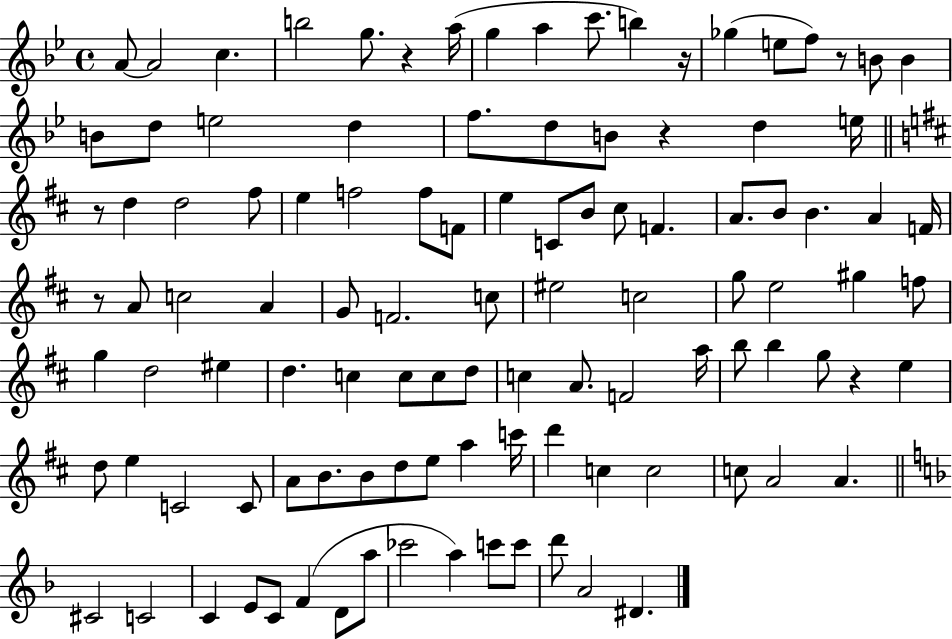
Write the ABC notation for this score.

X:1
T:
M:C
L:1/8
K:Bb
A- A4 c3 | =b4 g3/2 z2 (a/2 | g2 a2 c'3/2 =b2) z/2 | (_g2 =e f) z =B =B2 |
=B d =e4 d2 | f3/2 d =B z2 d2 =e/2 ||
K:D
z d2 d4 f | e2 =f4 =f =F | e2 =C B ^c =F3 | A3/2 B B3 A2 =F/2 |
z A =c4 A2 | G =F6 =c | ^e4 =c4 | g e4 ^g2 =f |
g2 d4 ^e2 | d3 =c2 =c =c d | =c2 A3/2 =F4 a/2 | b b2 g z2 e2 |
d e2 =C4 =C | A B3/2 B d e a2 =c'/2 | d'2 =c2 =c4 | =c A4 A3 ||
K:F
^C4 =C4 | C2 E C (F2 D a | _c'4 a2) =c' =c' | d' A4 ^D3 |]